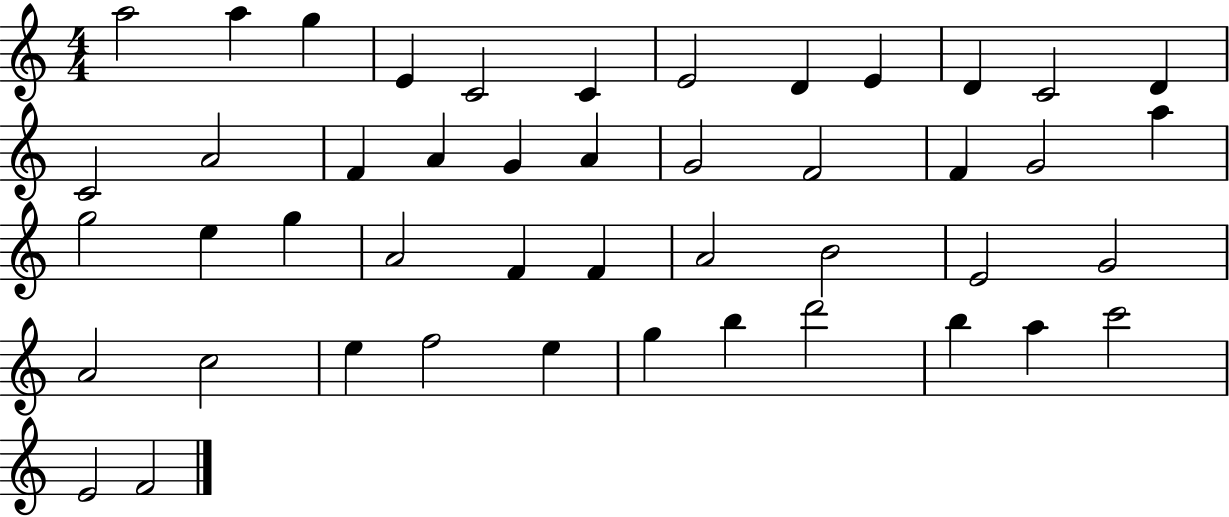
X:1
T:
M:4/4
L:1/8
K:C
a4 a2 g2 | E2 C4 C2 | E4 D2 E2 | D2 C4 D2 |
C4 A4 | F2 A2 G2 A2 | G4 F4 | F2 G4 a2 |
g4 e2 g2 | A4 F2 F2 | A4 B4 | E4 G4 |
A4 c4 | e2 f4 e2 | g2 b2 d'4 | b2 a2 c'4 |
E4 F4 |]